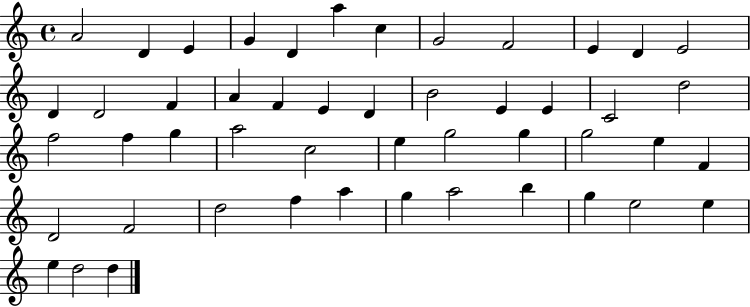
X:1
T:
M:C
L:1/8
K:C
A4 D2 E2 | G2 D2 a2 c2 | G4 F4 | E2 D2 E4 |
D2 D4 F2 | A2 F2 E2 D2 | B4 E2 E2 | C4 d4 |
f4 f2 g2 | a4 c4 | e2 g4 g2 | g4 e2 F2 |
D4 F4 | d4 f2 a2 | g2 a4 b2 | g2 e4 e2 |
e2 d4 d2 |]